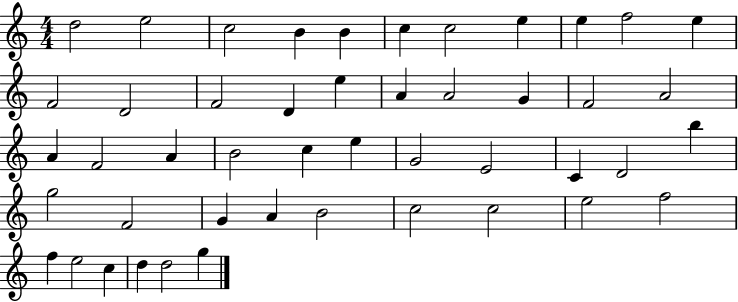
X:1
T:
M:4/4
L:1/8
K:C
d4 e4 | c4 B2 B2 | c2 c4 e2 | e2 f4 e2 |
F4 D4 | F4 D2 e2 | A2 A4 G2 | F4 A4 |
A2 F4 A2 | B4 c2 e2 | G4 E4 | C2 D4 b2 |
g4 F4 | G2 A2 B4 | c4 c4 | e4 f4 |
f2 e4 c2 | d2 d4 g2 |]